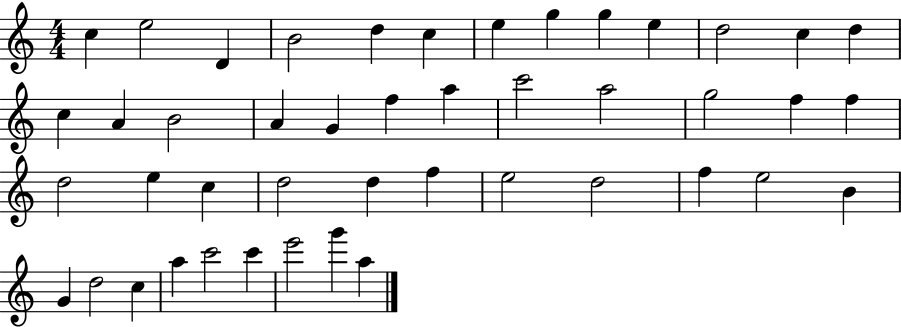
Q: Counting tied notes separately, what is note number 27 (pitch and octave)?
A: E5